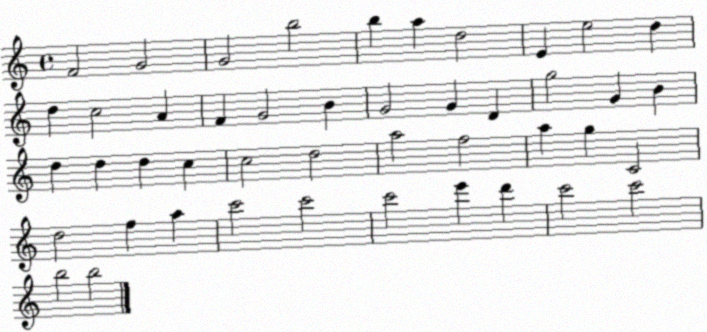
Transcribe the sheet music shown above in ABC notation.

X:1
T:
M:C
L:1/8
K:C
F4 G4 | G4 b4 | b2 a2 d4 | E2 e4 d2 |
d2 c4 A2 | F2 G4 B2 | G4 G2 D2 | g4 G2 B2 |
d2 d2 d2 c2 | c4 d4 | a4 f4 | a2 g2 C4 |
d4 f2 a2 | c'4 c'4 | c'4 e'2 d'2 | c'4 c'4 |
b4 b4 |]